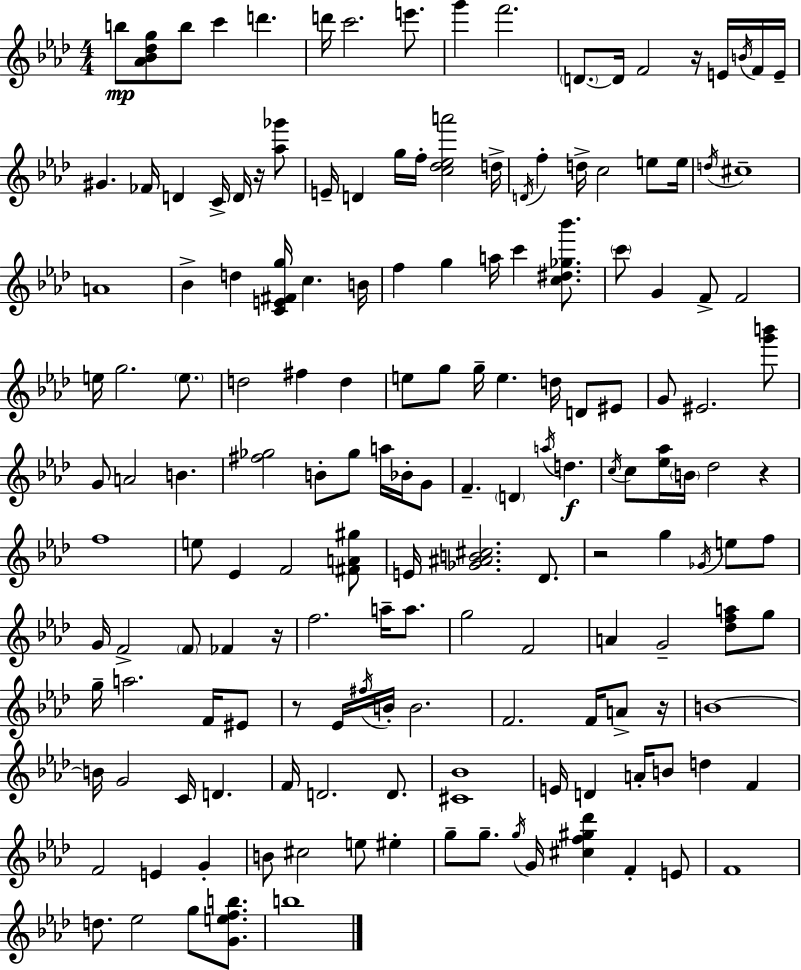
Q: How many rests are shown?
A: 7